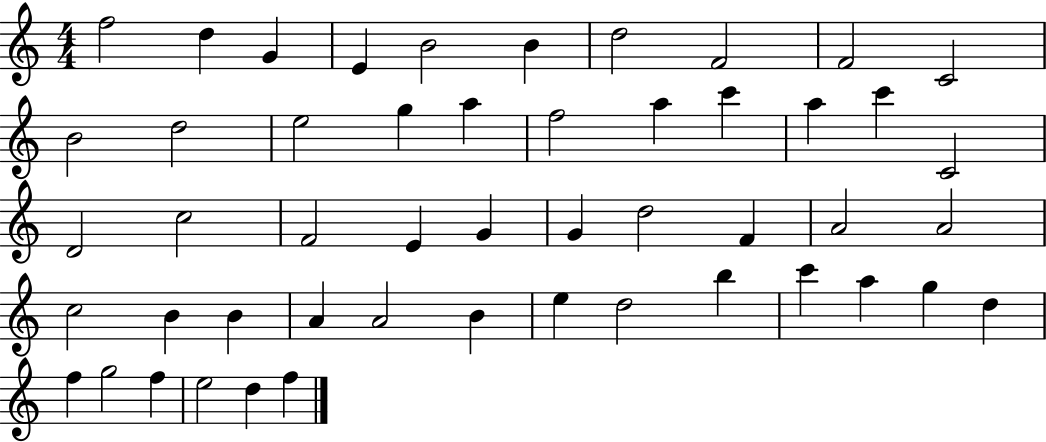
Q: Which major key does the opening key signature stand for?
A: C major